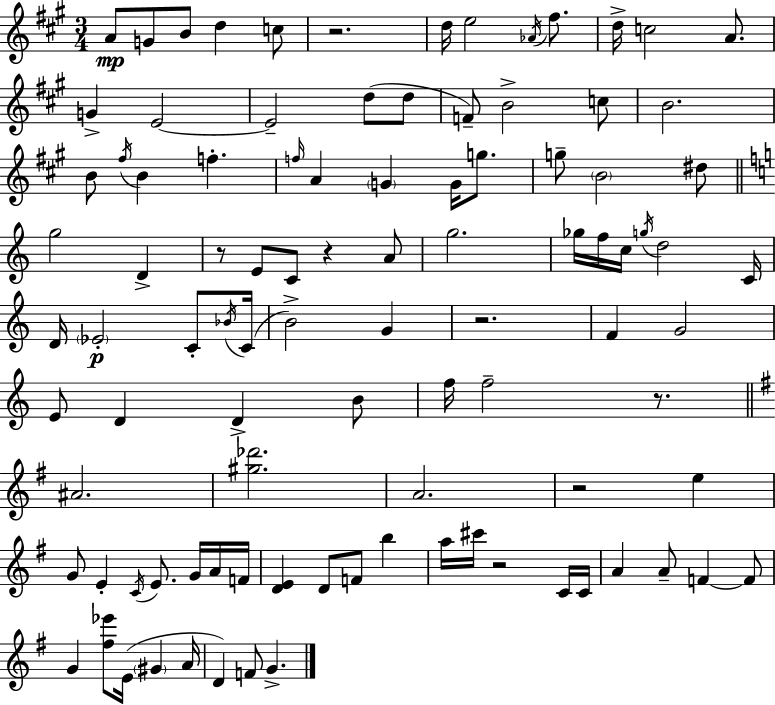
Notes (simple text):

A4/e G4/e B4/e D5/q C5/e R/h. D5/s E5/h {Ab4/s} F#5/e. D5/s C5/h A4/e. G4/q E4/h E4/h D5/e D5/e F4/e B4/h C5/e B4/h. B4/e {F#5/s} B4/q F5/q. {F5/s} A4/q G4/q G4/s G5/e. G5/e B4/h D#5/e G5/h D4/q R/e E4/e C4/e R/q A4/e G5/h. Gb5/s F5/s C5/s {G5/s} D5/h C4/s D4/s Eb4/h C4/e {Bb4/s} C4/s B4/h G4/q R/h. F4/q G4/h E4/e D4/q D4/q B4/e F5/s F5/h R/e. A#4/h. [G#5,Db6]/h. A4/h. R/h E5/q G4/e E4/q {C4/s} E4/e. G4/s A4/s F4/s [D4,E4]/q D4/e F4/e B5/q A5/s C#6/s R/h C4/s C4/s A4/q A4/e F4/q F4/e G4/q [F#5,Eb6]/e E4/s G#4/q A4/s D4/q F4/e G4/q.